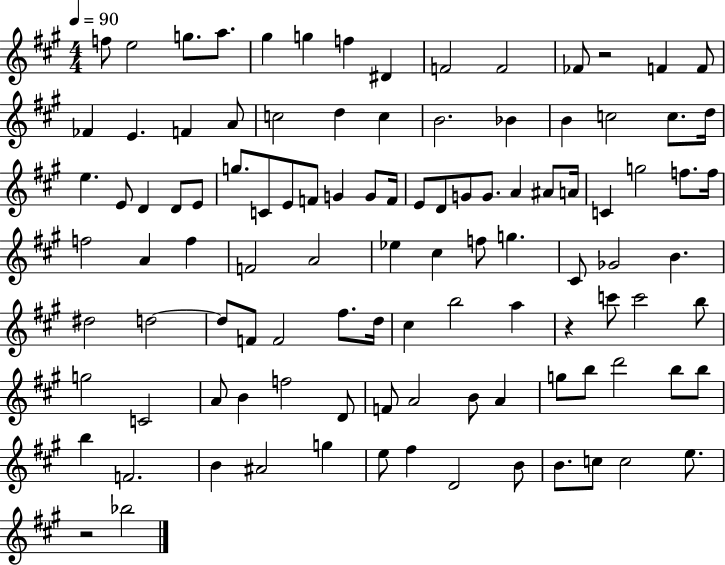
X:1
T:
M:4/4
L:1/8
Q:1/4=90
K:A
=f e4 =g3/2 a3/2 | g2 =g2 =f2 ^D2 | =F4 =F4 | _F z4 =F2 =F |
_F2 E3 =F2 A | =c4 d2 =c2 | B6 _B2 | B2 =c4 =c3/2 d/2 |
e3 E D2 D E | =g3/2 =C E =F =G2 =G =F/2 | E D =G =G3/2 A2 ^A =A/2 | =C2 =g4 =f3/2 =f/2 |
=f4 A2 =f2 | =F4 A4 | _e2 c2 =f =g3 | C _G4 B3 |
^d4 =d4- | d =F =F4 ^f3/2 d/2 | c2 b4 a2 | z2 =c' =c'4 b |
=g4 =C4 | A B2 =f4 D | =F A4 B A2 | =g b d'4 b b |
b2 =F6 | B2 ^A4 =g2 | e f2 D4 B | B3/2 =c =c4 e3/2 |
z4 _b4 |]